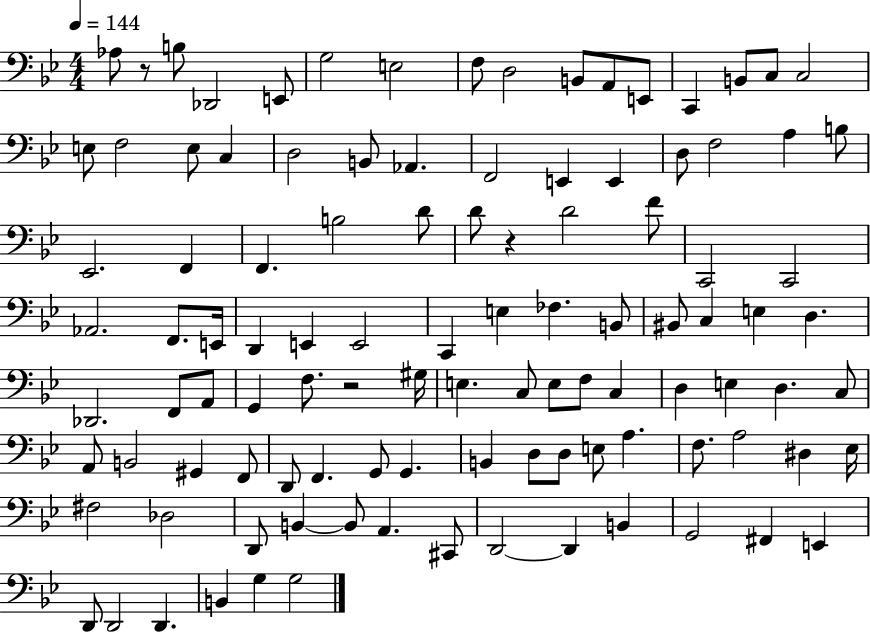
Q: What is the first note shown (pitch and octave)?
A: Ab3